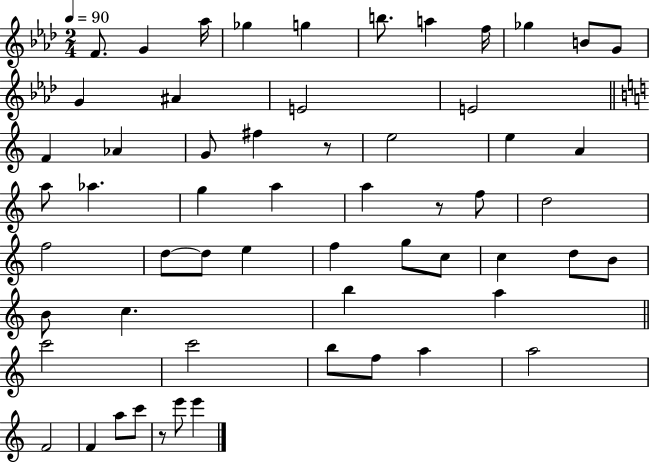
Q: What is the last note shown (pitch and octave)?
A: E6